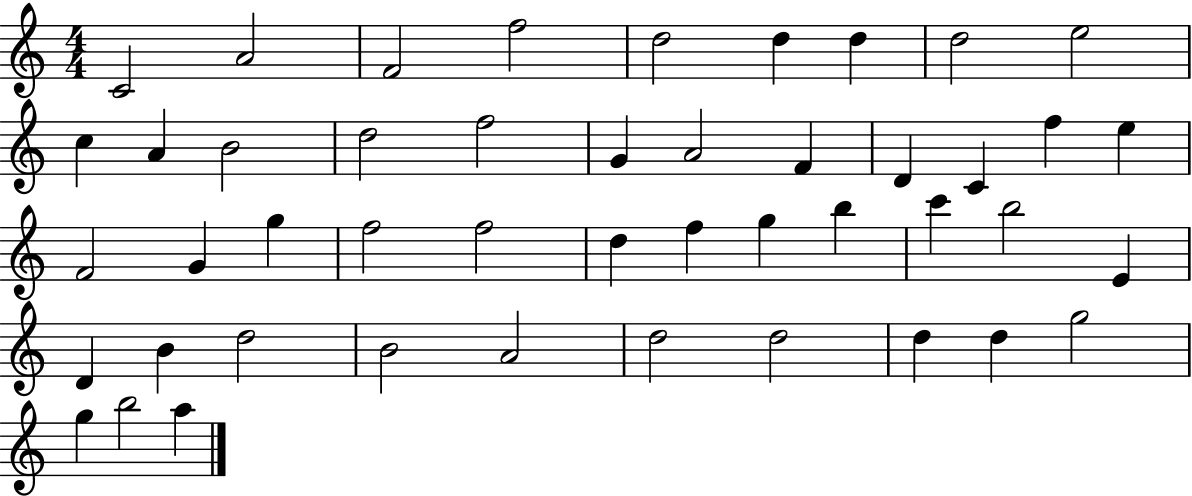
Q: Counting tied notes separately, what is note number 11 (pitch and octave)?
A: A4